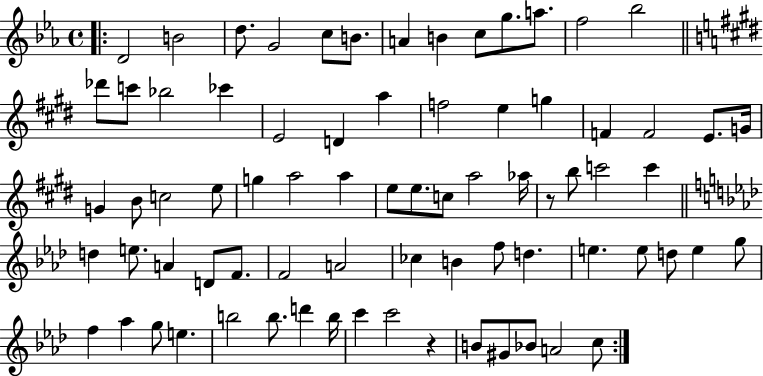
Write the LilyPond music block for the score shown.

{
  \clef treble
  \time 4/4
  \defaultTimeSignature
  \key ees \major
  \repeat volta 2 { \bar ".|:" d'2 b'2 | d''8. g'2 c''8 b'8. | a'4 b'4 c''8 g''8. a''8. | f''2 bes''2 | \break \bar "||" \break \key e \major des'''8 c'''8 bes''2 ces'''4 | e'2 d'4 a''4 | f''2 e''4 g''4 | f'4 f'2 e'8. g'16 | \break g'4 b'8 c''2 e''8 | g''4 a''2 a''4 | e''8 e''8. c''8 a''2 aes''16 | r8 b''8 c'''2 c'''4 | \break \bar "||" \break \key aes \major d''4 e''8. a'4 d'8 f'8. | f'2 a'2 | ces''4 b'4 f''8 d''4. | e''4. e''8 d''8 e''4 g''8 | \break f''4 aes''4 g''8 e''4. | b''2 b''8. d'''4 b''16 | c'''4 c'''2 r4 | b'8 gis'8 bes'8 a'2 c''8 | \break }
}